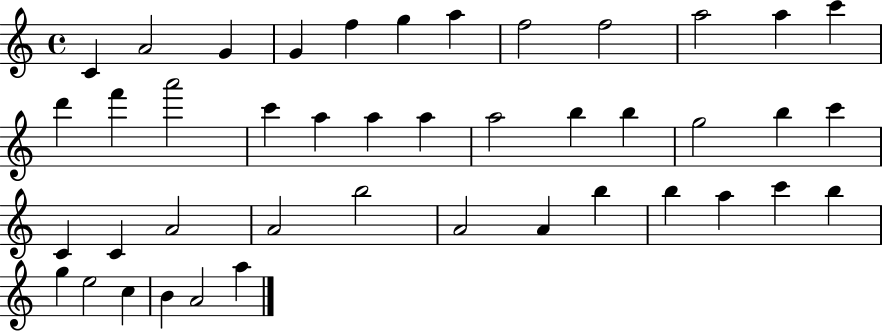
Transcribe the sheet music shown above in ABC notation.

X:1
T:
M:C
L:1/8
K:C
C2 A4 G2 | G2 f2 g2 a2 | f4 f4 | a4 a2 c'2 |
d'2 f'2 a'4 | c'2 a2 a2 a2 | a4 b2 b2 | g4 b2 c'2 |
C2 C2 A4 | A4 b4 | A4 A2 b2 | b2 a2 c'2 b2 |
g2 e4 c2 | B2 A4 a2 |]